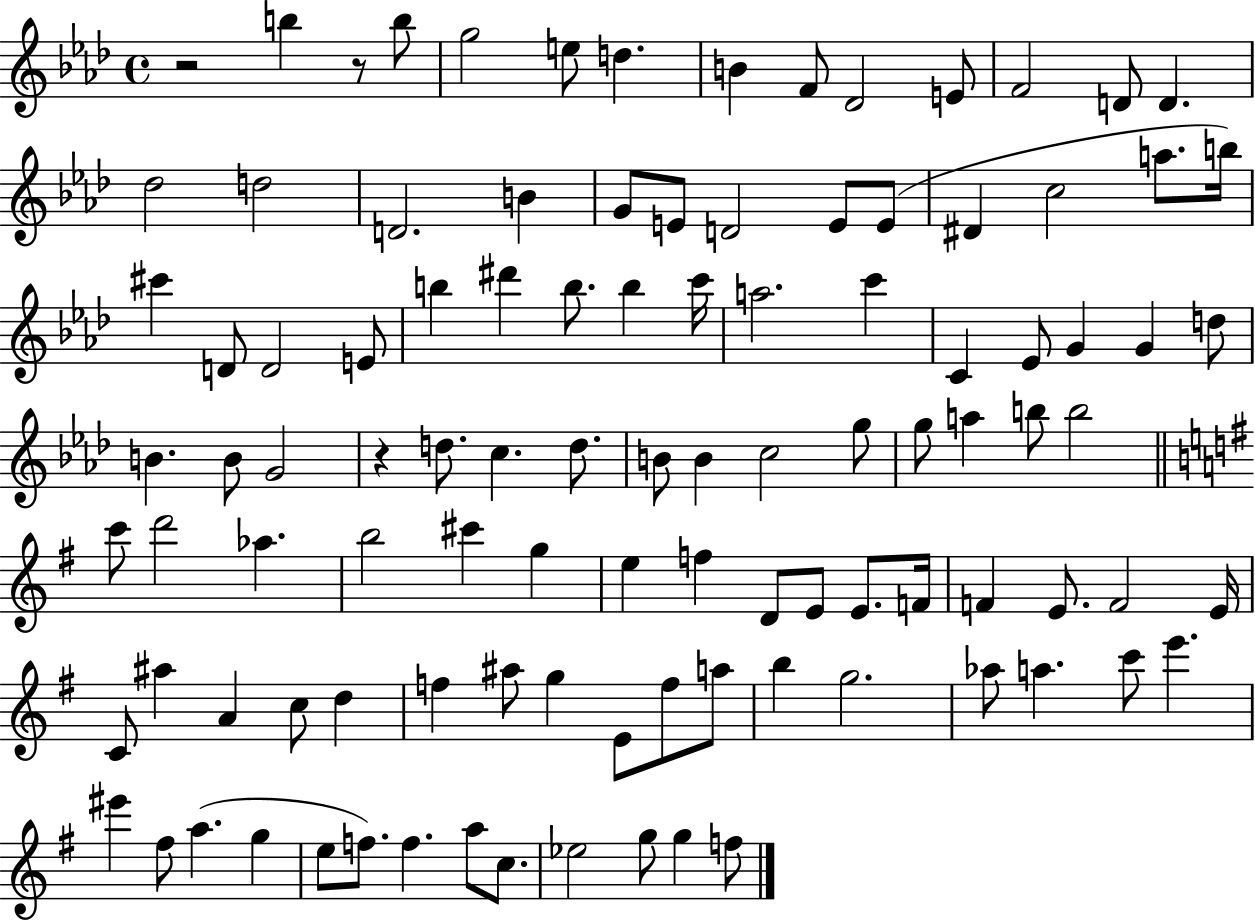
X:1
T:
M:C
L:1/8
K:Ab
z4 =b2 z =b | g4 =e =d3 | =B2 F D4 =E | F4 =D =D3 |
d4 =d4 | =D6 =B2 | G =E =D4 =E (=E | ^D2 c4 =a3/2 =b/2) |
^c'2 =D =D4 =E | =b2 ^d'2 =b3/2 =b2 c'/2 | =a6 c'2 | C2 E G2 G2 =d |
=B3 =B G4 | z2 =d3/2 c3 =d3/2 | =B =B2 c4 g | g =a2 =b =b4 ||
K:Em
c' d'4 _a3 | b4 ^c'2 g2 | e2 =f2 D E E3/2 =F/2 | =F2 E3/2 =F4 E/2 |
C ^a2 =A2 c d2 | =f2 ^a g2 E =f =a | b2 g6 | _a =a3 c' e'3 |
^e'2 f (a3 g2 | e =f3/2) =f3 a c3/2 | _e4 g g2 =f |]